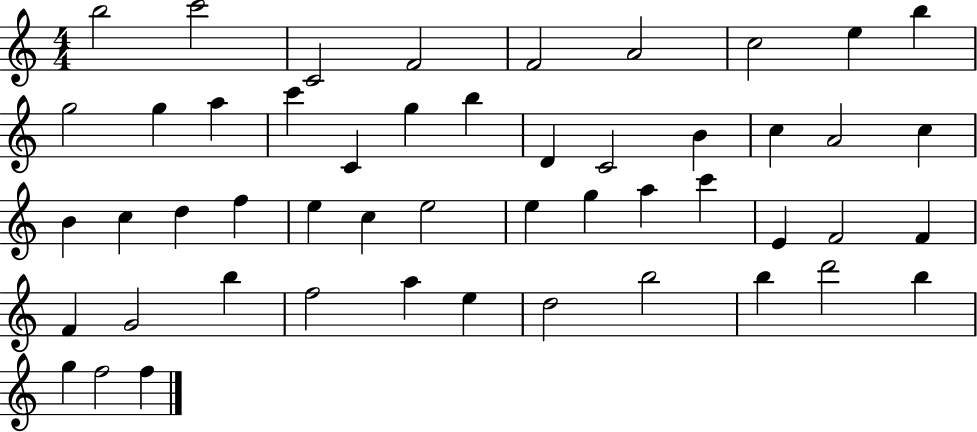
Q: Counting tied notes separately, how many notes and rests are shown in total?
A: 50